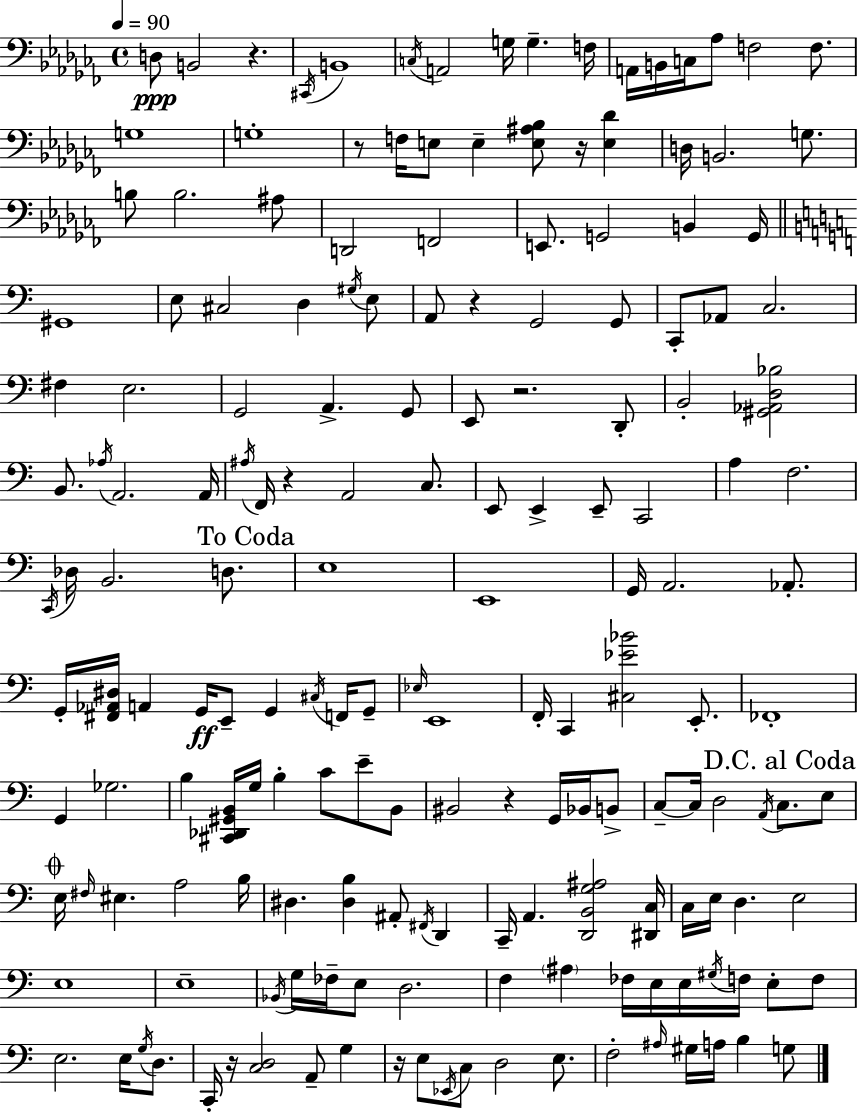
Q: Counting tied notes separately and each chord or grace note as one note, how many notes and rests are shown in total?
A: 175